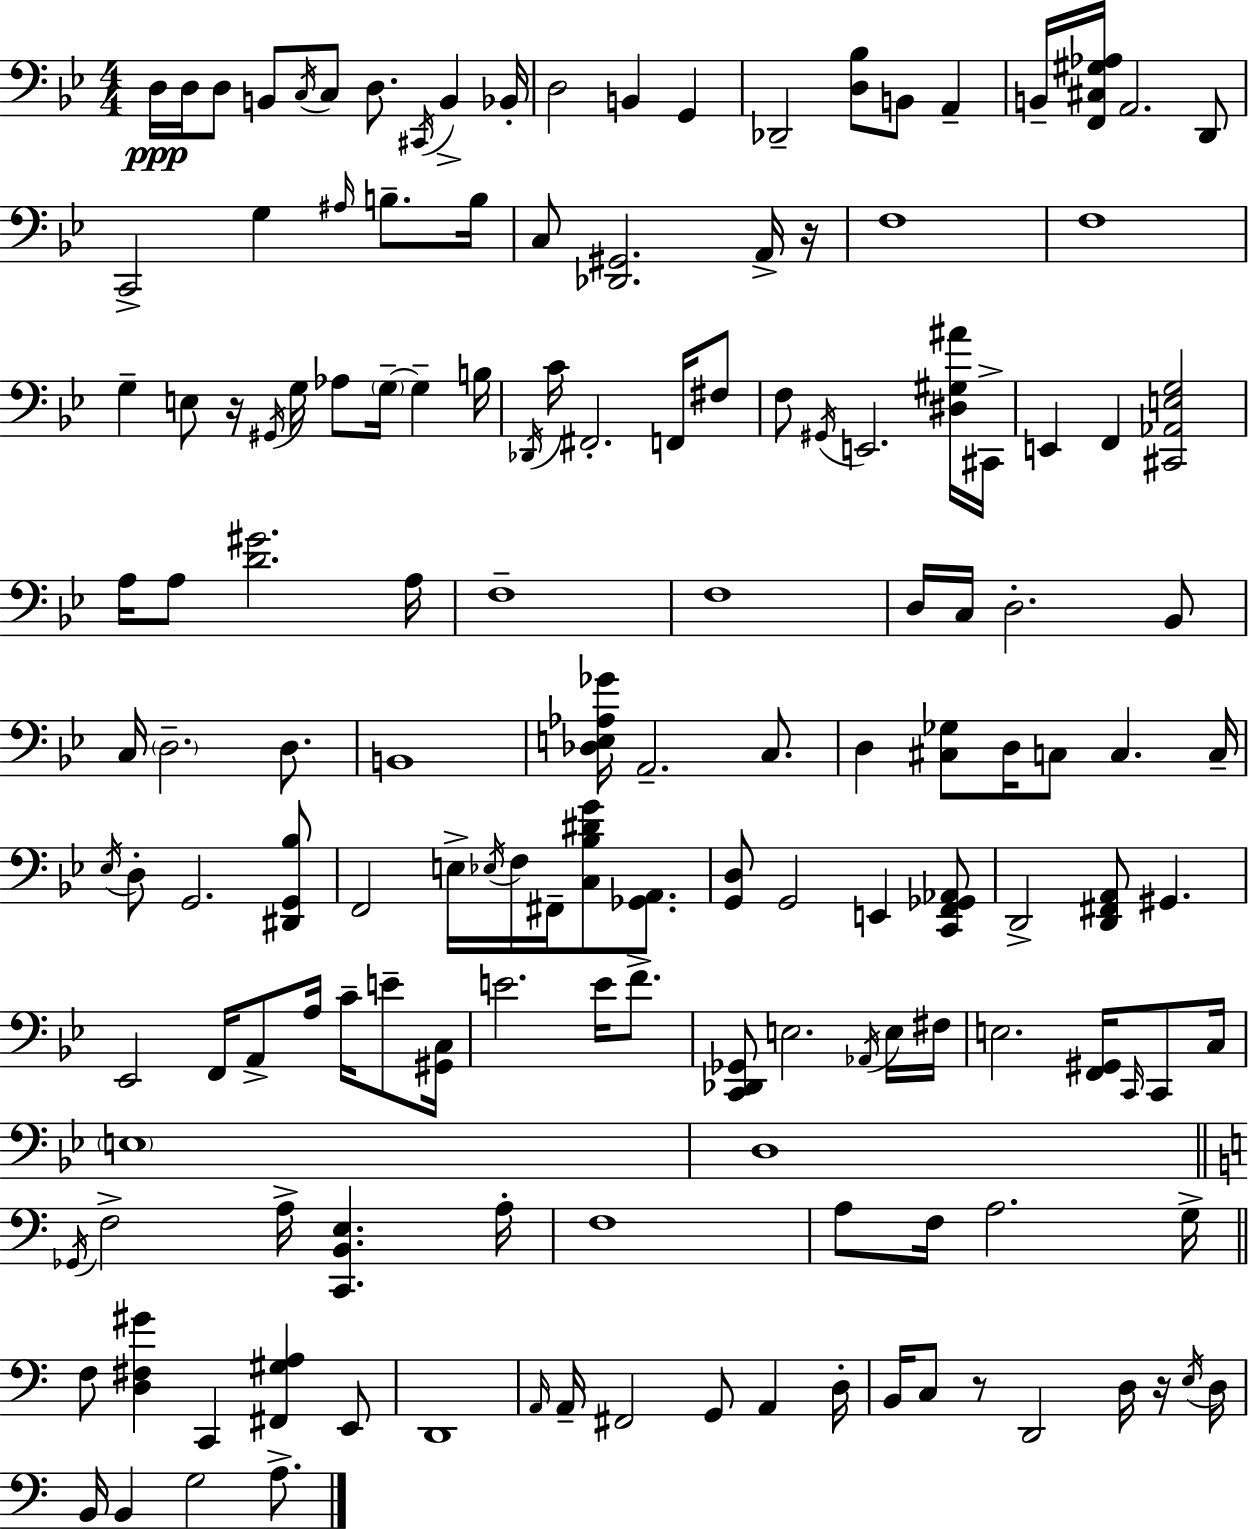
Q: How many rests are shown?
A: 4